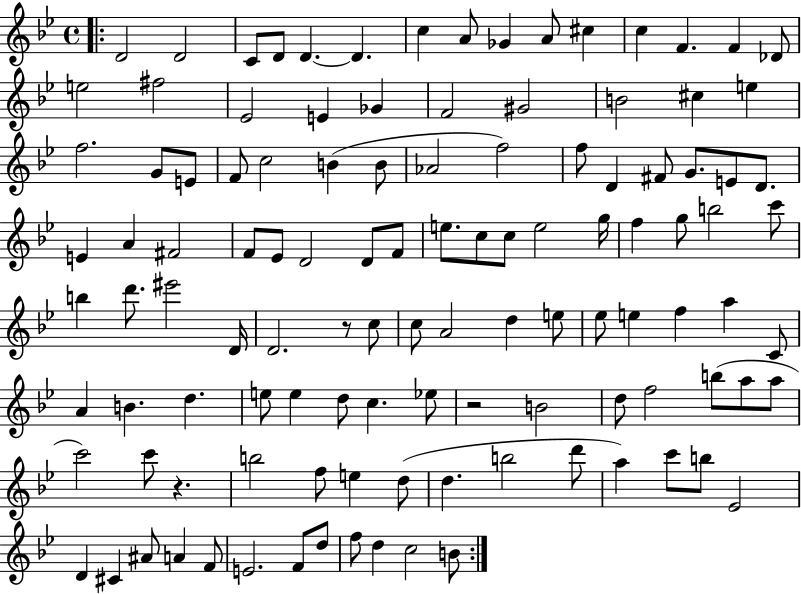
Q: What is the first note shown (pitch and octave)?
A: D4